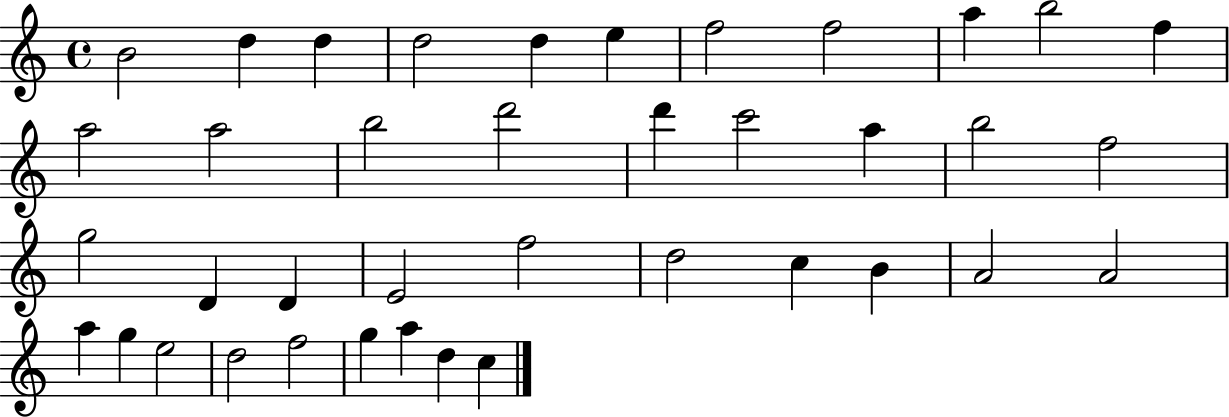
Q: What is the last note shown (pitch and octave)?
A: C5